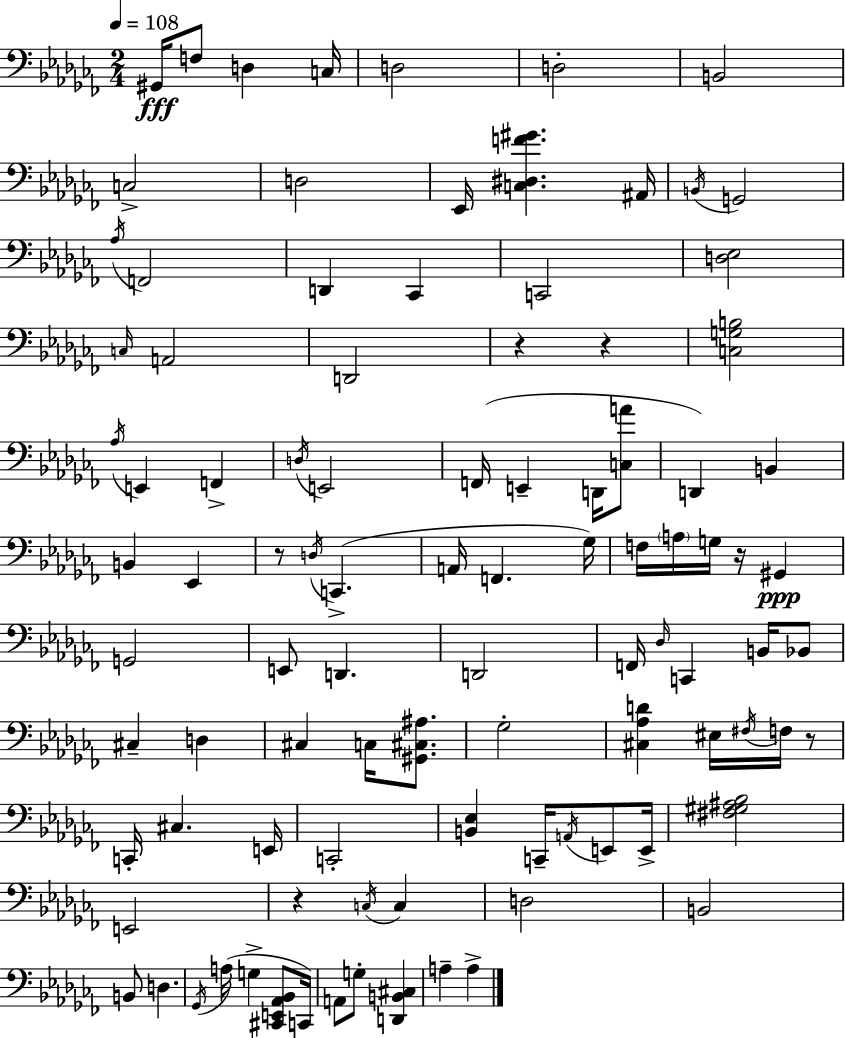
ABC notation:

X:1
T:
M:2/4
L:1/8
Q:1/4=108
K:Abm clef=bass
!fff!^G,,/2 =F, =D,2 =C,/2 | =D,4 | .=D,4 | =B,,4 |
!accent!=C,4 | =D,4 | E,,/2 [=C,^D,=F^G]3 ^A,,/2 | {/=B,,/2} =G,,4 |
{/A,/2} =F,,4 | =D,,2 C,,2 | =C,,4 | [=D,E,]4 |
{=C,/2} =A,,4 | =D,,4 | z2 z2 | [=C,=G,=B,]4 |
{/A,/2} =E,,2 !accent!=F,,2 | {/=D,/2} =E,,4 | (=F,,/2 !tenuto!=E,,2 =D,,/2 [=C,=A] | =D,,2) =B,,2 |
=B,,2 E,,2 | z {/=D,/2} (!accent!=C,,3 | =A,,/2 =F,,3 G,/2) | =F,/2 =A,/2 =G,/2 z/2 !ppp!^G,,2 |
=G,,4 | =E,, =D,,3 | =D,,4 | =F,,/2 {D,/2} =C,,2 =B,,/2 _B,, |
!tenuto!^C,2 =D,2 | ^C,2 =C,/2 [^G,,^C,^A,]3/2 | .G,4 | [^C,A,=D]2 ^E,/2 {/^F,/2} =F,/2 z |
.=C,,/2 ^C,3 =E,,/2 | .=C,,4 | [=B,,E,]2 !tenuto!=C,,/2 {/=A,,/2} =E,, !accent!=E,,/2 | [^F,^G,^A,B,]4 |
=E,,4 | z2 {/=C,/2} =C,2 | =D,4 | =B,,4 |
=B,, =D,3 | {/G,,/2} (=A,/2 !accent!=G,2 [^C,,=E,,_A,,B,,] =C,,/2) | =A,, .=G, [=D,,=B,,^C,]2 | !tenuto!=A,2 !accent!=A,2 |]